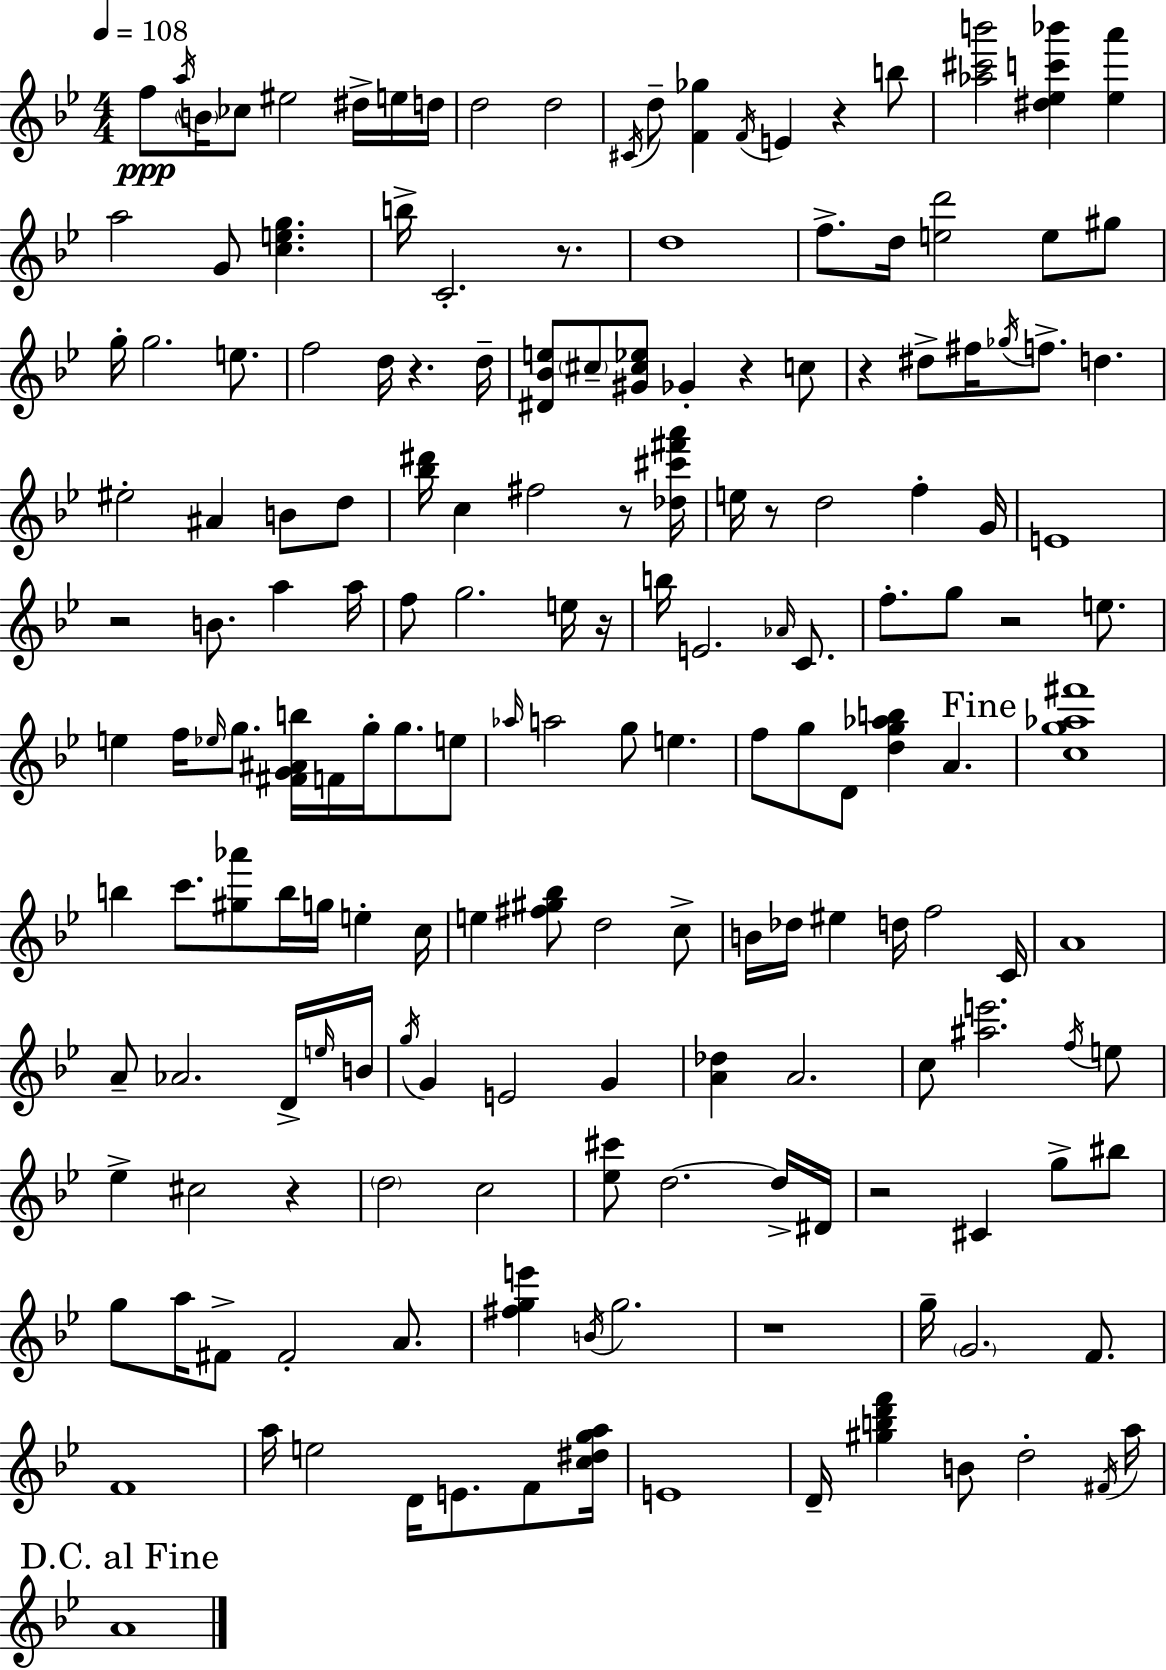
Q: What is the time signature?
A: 4/4